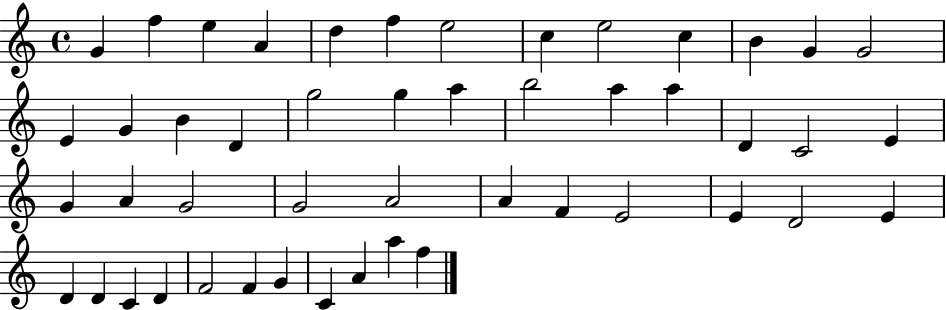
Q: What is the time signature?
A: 4/4